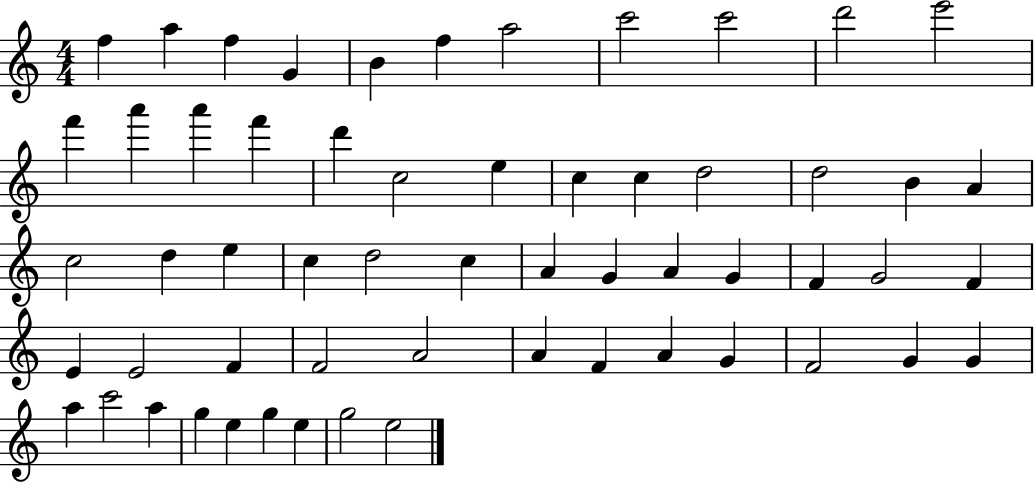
F5/q A5/q F5/q G4/q B4/q F5/q A5/h C6/h C6/h D6/h E6/h F6/q A6/q A6/q F6/q D6/q C5/h E5/q C5/q C5/q D5/h D5/h B4/q A4/q C5/h D5/q E5/q C5/q D5/h C5/q A4/q G4/q A4/q G4/q F4/q G4/h F4/q E4/q E4/h F4/q F4/h A4/h A4/q F4/q A4/q G4/q F4/h G4/q G4/q A5/q C6/h A5/q G5/q E5/q G5/q E5/q G5/h E5/h